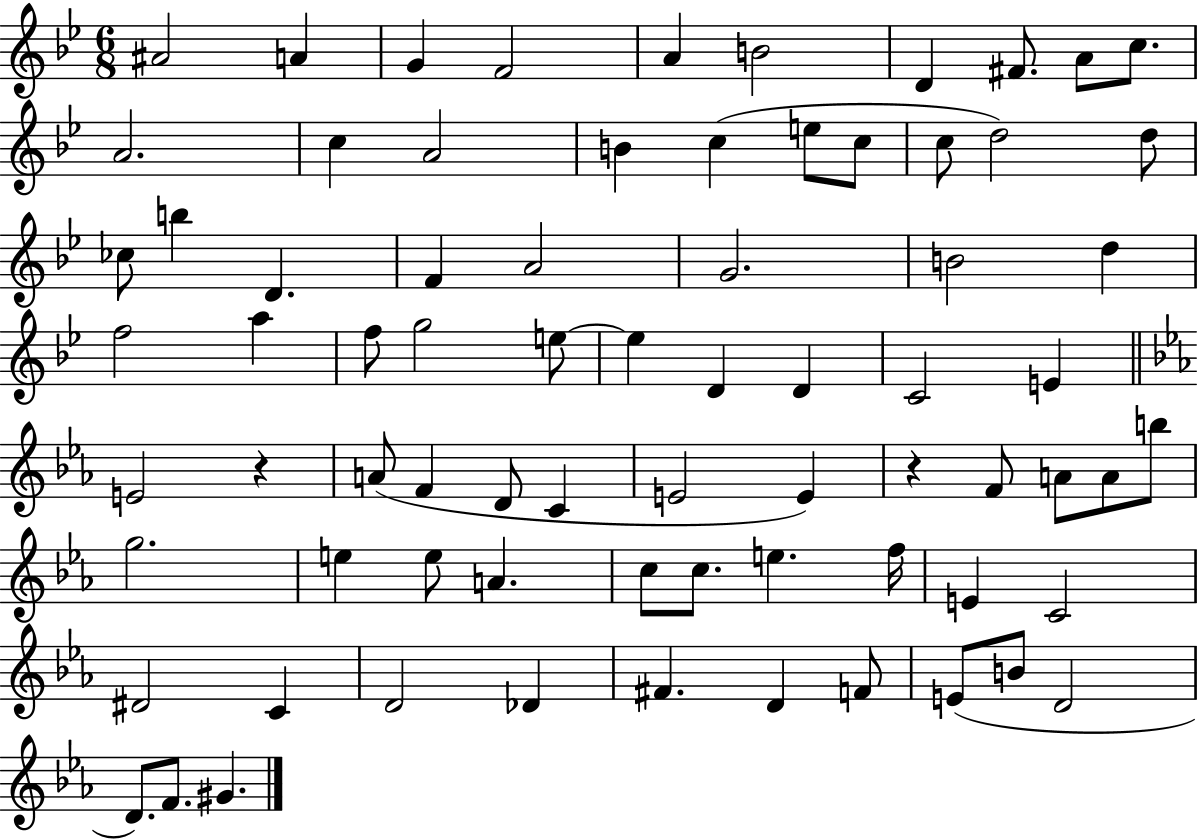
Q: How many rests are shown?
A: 2